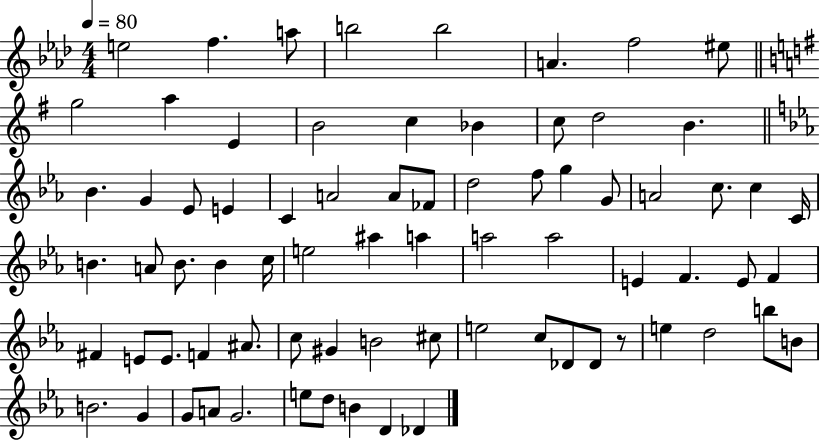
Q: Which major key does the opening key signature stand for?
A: Ab major